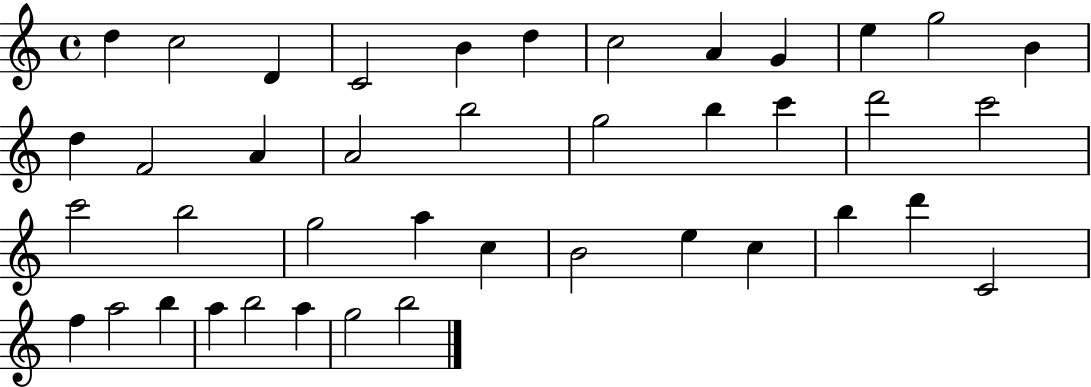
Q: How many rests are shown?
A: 0